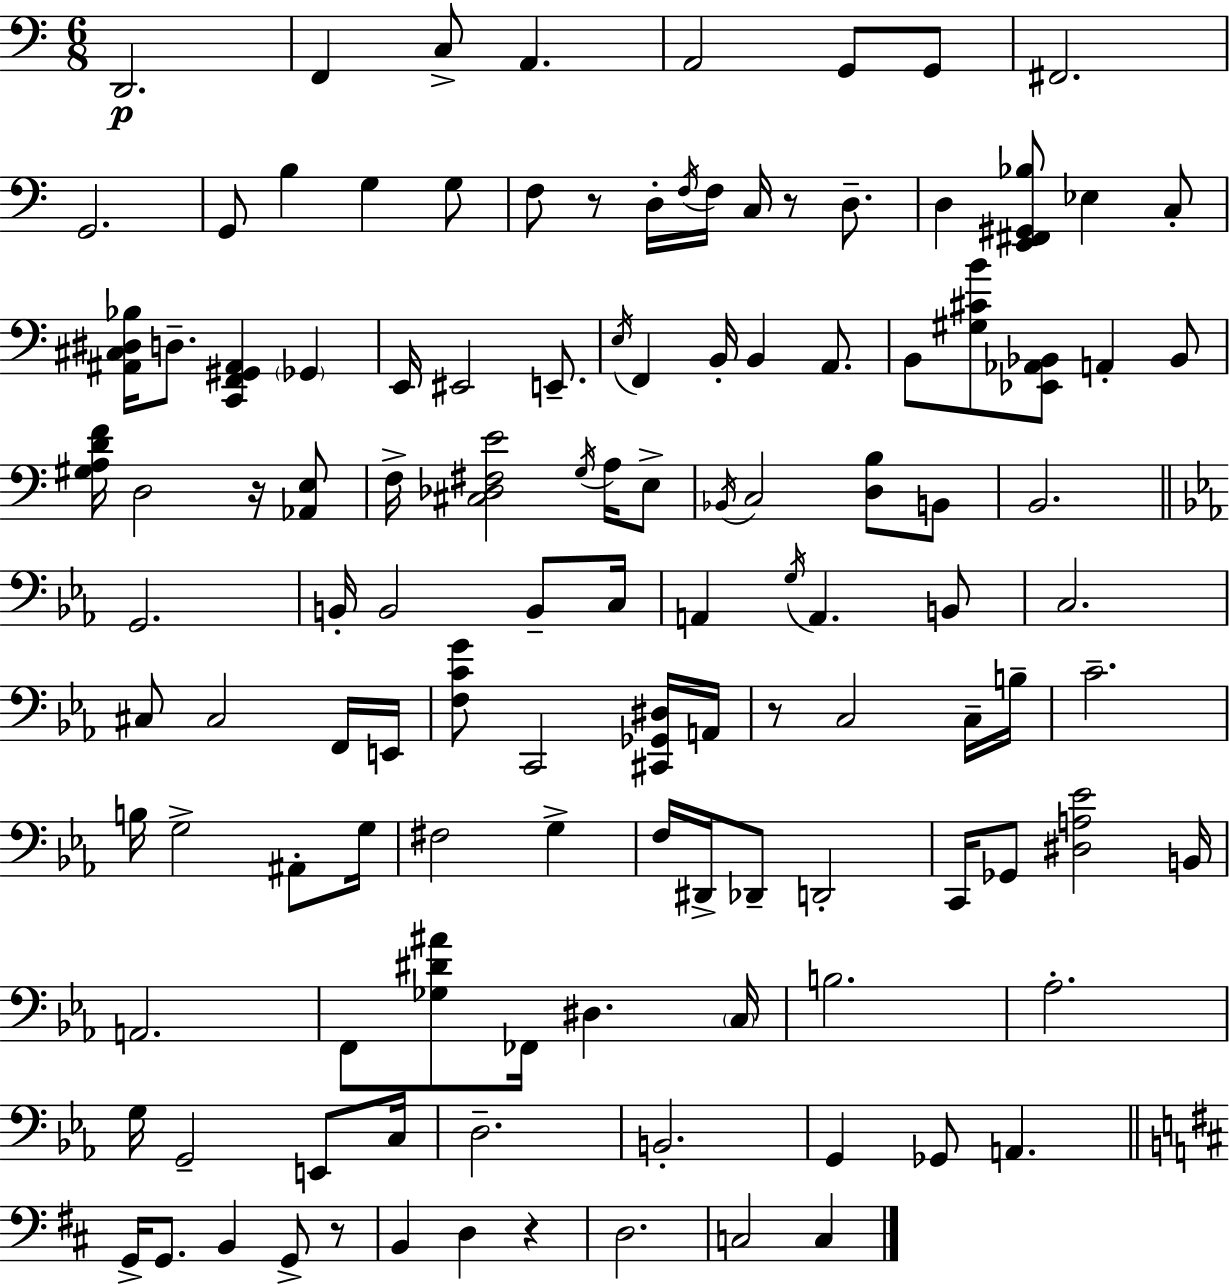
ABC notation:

X:1
T:
M:6/8
L:1/8
K:Am clef=bass
!p!D,,6 | F,,2 !accent!C, A,,3 | A,,4 G,, G,, | ^F,,6 |
G,,6 | G,, B,2 G,2 G, | F, z .D,/2 {/F,/2} F,/2 C,/2 z !tenuto!D,3/2 | D,2 [E,,^F,,^G,,_B,] _E,2 .C, |
[^A,,^C,^D,_B,]/2 !tenuto!=D,3/2 [=C,,F,,^G,,^A,,]2 _G,,2 | E,,/2 ^E,,4 !tenuto!=E,,3/2 | {/E,/2} F,,2 .B,,/2 B,,2 A,,3/2 | B,, [^G,^CB] [_E,,_A,,_B,,] .=A,,2 _B,, |
[^G,A,DF]/2 D,4 z/2 [_A,,E,] | !accent!F,/2 [^C,_D,^F,E]4 {/G,/2} A,/2 !accent!E, | {/_B,,/2} C,4 [D,=B,] =B,, | B,,6 ||
K:Eb clef=bass
G,,6 | .=B,,/2 =B,,4 !tenuto!=B,, C,/2 | =A,,2 {/G,/2} =A,,3 =B,, | C,6 |
^C, ^C,4 F,,/2 =E,,/2 | [F,CG] C,,4 [^C,,_G,,^D,]/2 =A,,/2 | z C,4 !tenuto!C,/2 !tenuto!=B,/2 | !tenuto!C6 |
=B,/2 !accent!G,4 .^A,, G,/2 | ^F,4 !accent!G,2 | F,/2 !accent!^D,,/2 !tenuto!_D,, .=D,,4 | C,,/2 _G,, [^D,=A,E]4 =B,,/2 |
=A,,6 | F,, [_G,^D^A] _F,,/2 ^D,3 C,/2 | =B,6 | .A,6 |
G,/2 !tenuto!G,,4 =E,, C,/2 | !tenuto!D,6 | .=B,,6 | G,,2 _G,, =A,,3 ||
K:D clef=bass
!accent!G,,/2 G,,3/2 B,,2 !accent!G,, z | B,,2 D,2 z2 | D,6 | =C,4 =C,2 |]